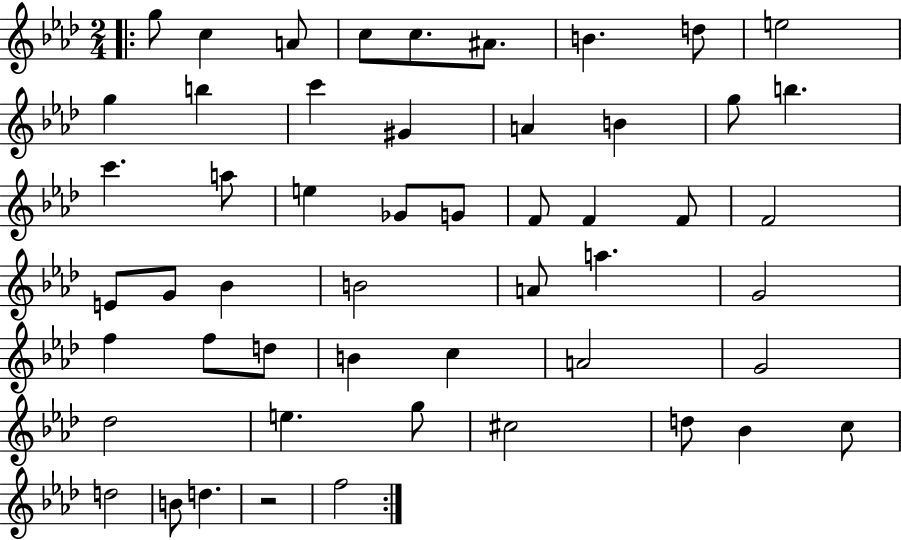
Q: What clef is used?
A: treble